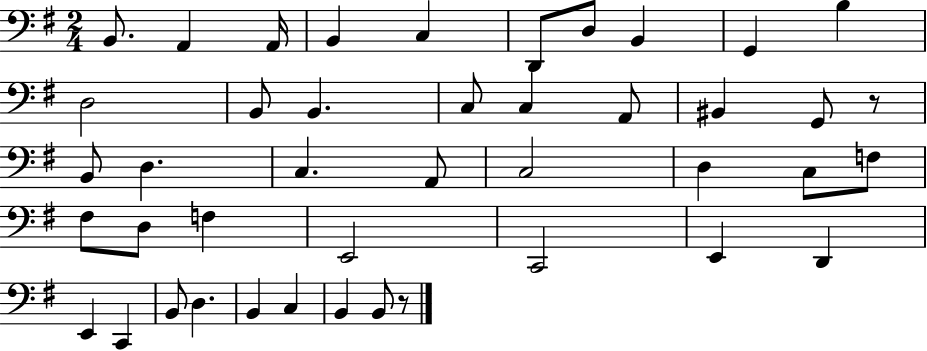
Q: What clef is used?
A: bass